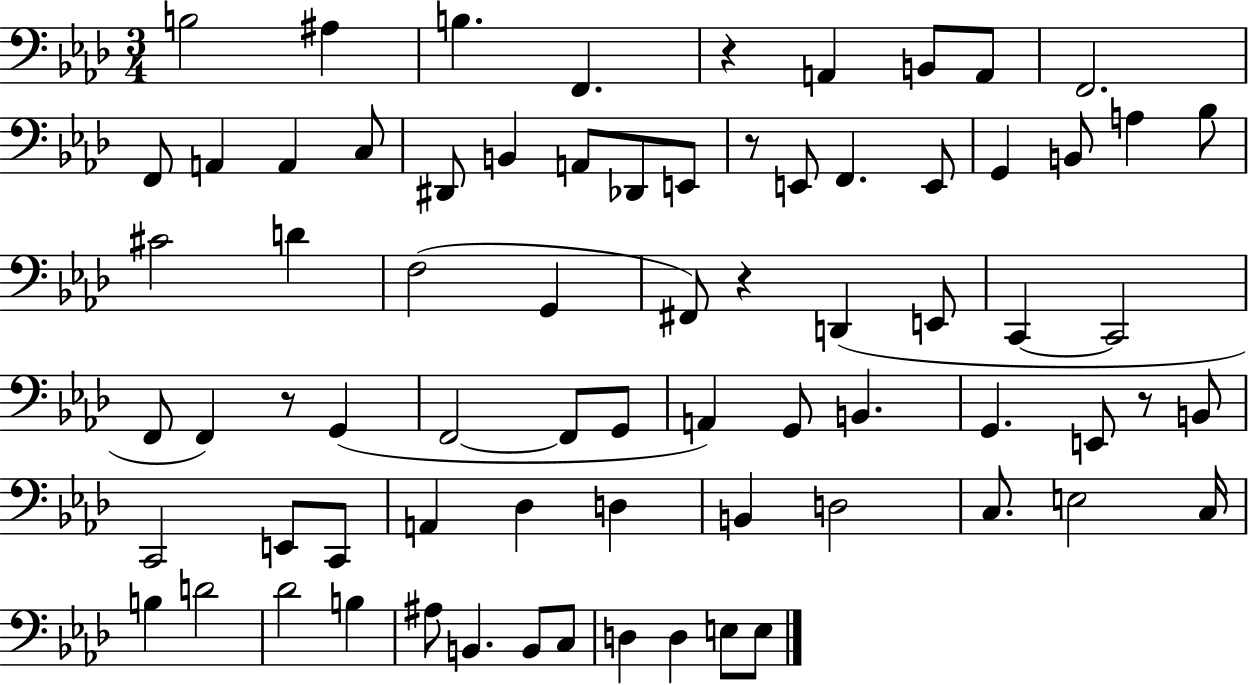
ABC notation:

X:1
T:
M:3/4
L:1/8
K:Ab clef=bass
=B,4 ^A,2 | =B,3 F,,3 | z2 =A,,2 =B,, =A,, | F,,6 |
F,, =A,,2 =A,,2 C, | ^D,, =B,,2 =A,, _D,, =E,, | z =E,, F,,3 =E,, | G,,2 =B,, =A,2 _B, |
^C4 =D2 | (F,4 G,,2 | ^F,,) z2 (=D,,2 =E,, | C,,2- C,,4 |
F,, F,,2) z (G,,2 | F,,4- F,, G,, | =A,,2) G,, =B,,3 | G,,3 =E,, z =B,, |
C,,4 =E,, C,, | =A,,2 D,2 =D,2 | =B,,2 =D,4 | C,3/2 =E,4 C,/2 |
=B,2 =D4 | D4 =B,2 | ^A, =B,,3 =B,, C, | =D,2 =D,2 =E, =E, |]